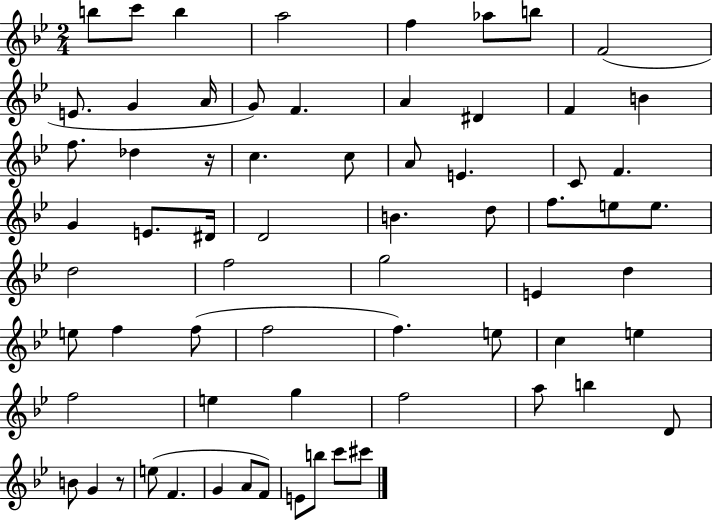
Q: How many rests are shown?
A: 2